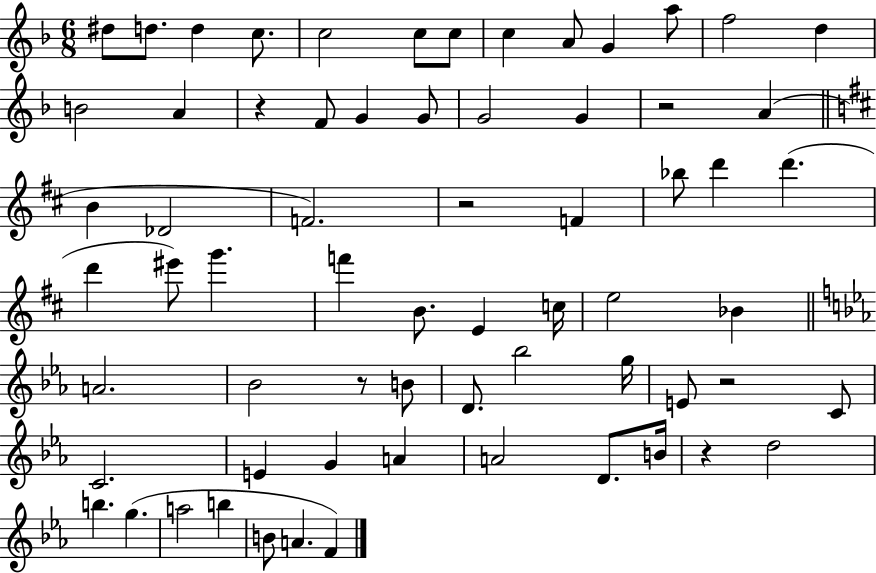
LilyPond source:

{
  \clef treble
  \numericTimeSignature
  \time 6/8
  \key f \major
  dis''8 d''8. d''4 c''8. | c''2 c''8 c''8 | c''4 a'8 g'4 a''8 | f''2 d''4 | \break b'2 a'4 | r4 f'8 g'4 g'8 | g'2 g'4 | r2 a'4( | \break \bar "||" \break \key d \major b'4 des'2 | f'2.) | r2 f'4 | bes''8 d'''4 d'''4.( | \break d'''4 eis'''8) g'''4. | f'''4 b'8. e'4 c''16 | e''2 bes'4 | \bar "||" \break \key ees \major a'2. | bes'2 r8 b'8 | d'8. bes''2 g''16 | e'8 r2 c'8 | \break c'2. | e'4 g'4 a'4 | a'2 d'8. b'16 | r4 d''2 | \break b''4. g''4.( | a''2 b''4 | b'8 a'4. f'4) | \bar "|."
}